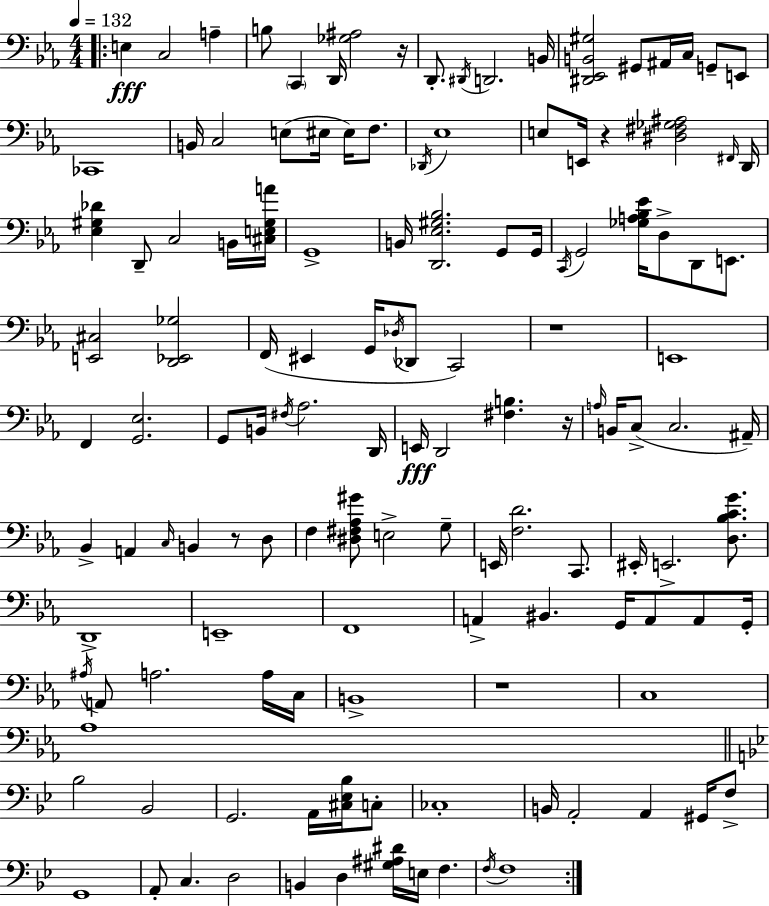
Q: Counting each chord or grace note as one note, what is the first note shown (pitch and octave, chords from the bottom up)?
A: E3